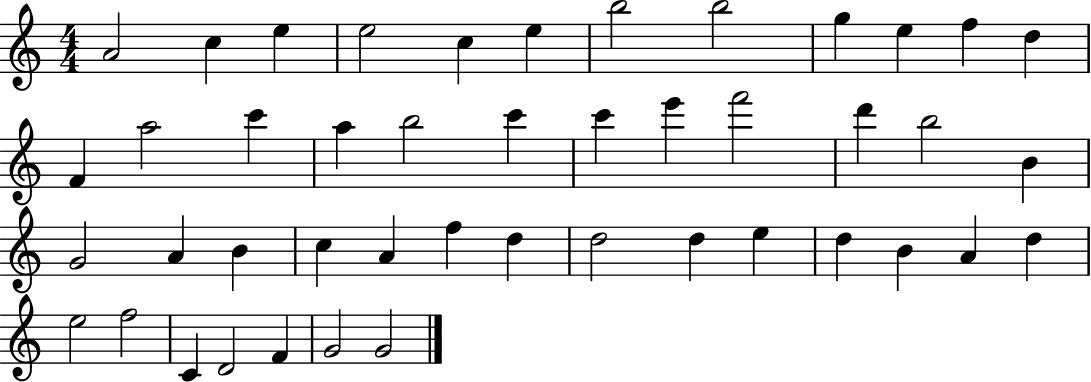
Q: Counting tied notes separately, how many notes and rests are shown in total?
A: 45